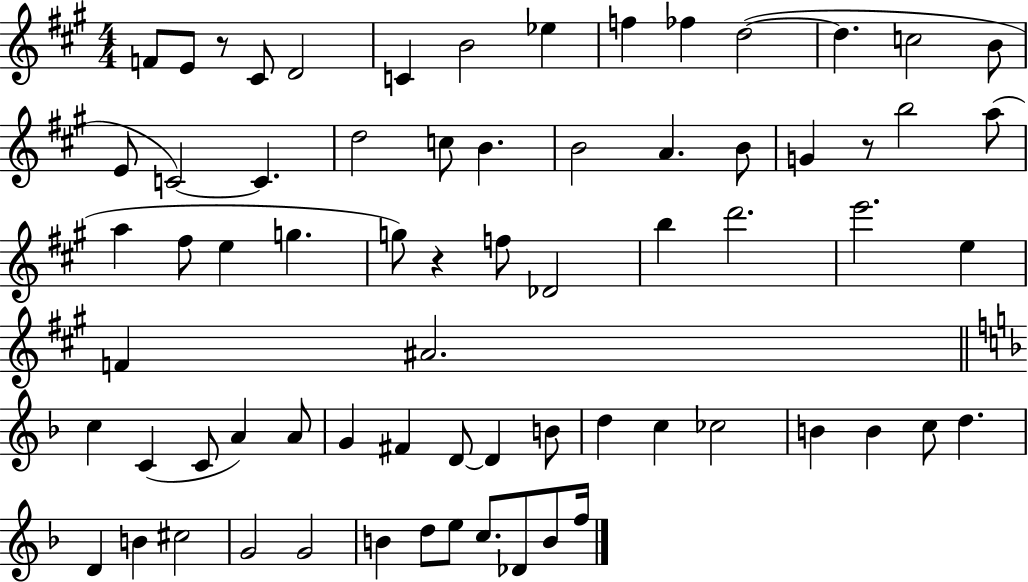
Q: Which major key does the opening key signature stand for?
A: A major